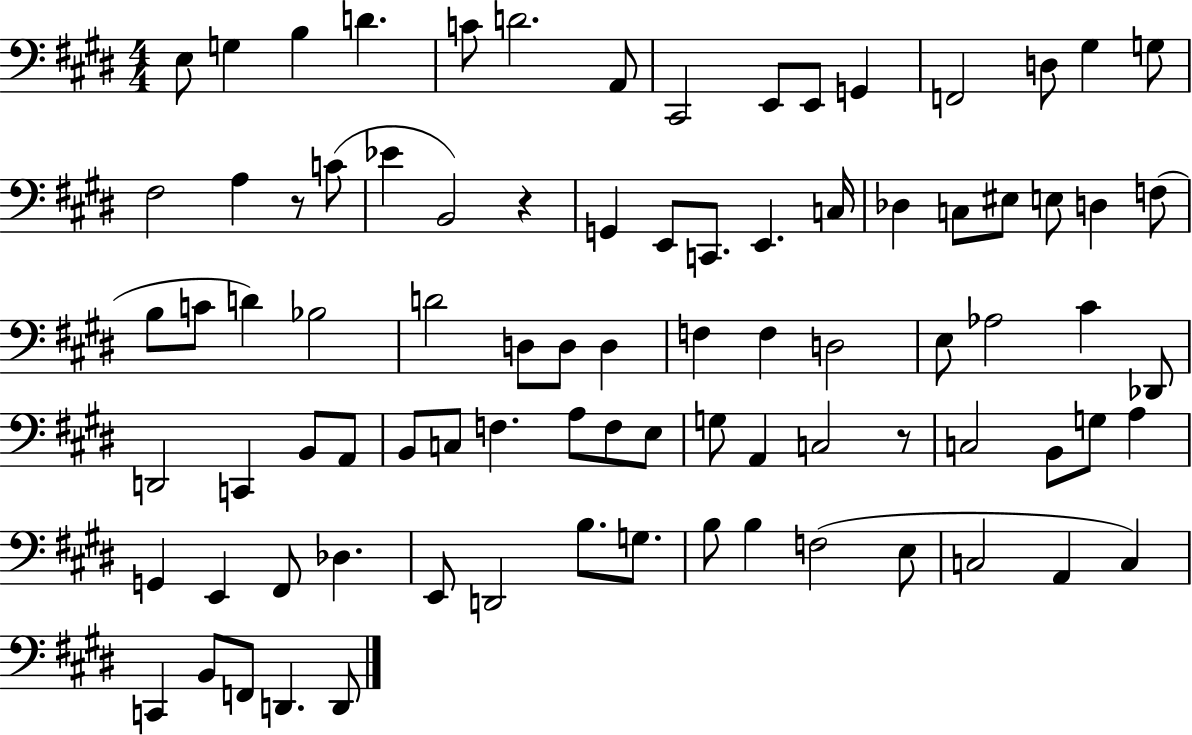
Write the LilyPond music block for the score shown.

{
  \clef bass
  \numericTimeSignature
  \time 4/4
  \key e \major
  e8 g4 b4 d'4. | c'8 d'2. a,8 | cis,2 e,8 e,8 g,4 | f,2 d8 gis4 g8 | \break fis2 a4 r8 c'8( | ees'4 b,2) r4 | g,4 e,8 c,8. e,4. c16 | des4 c8 eis8 e8 d4 f8( | \break b8 c'8 d'4) bes2 | d'2 d8 d8 d4 | f4 f4 d2 | e8 aes2 cis'4 des,8 | \break d,2 c,4 b,8 a,8 | b,8 c8 f4. a8 f8 e8 | g8 a,4 c2 r8 | c2 b,8 g8 a4 | \break g,4 e,4 fis,8 des4. | e,8 d,2 b8. g8. | b8 b4 f2( e8 | c2 a,4 c4) | \break c,4 b,8 f,8 d,4. d,8 | \bar "|."
}